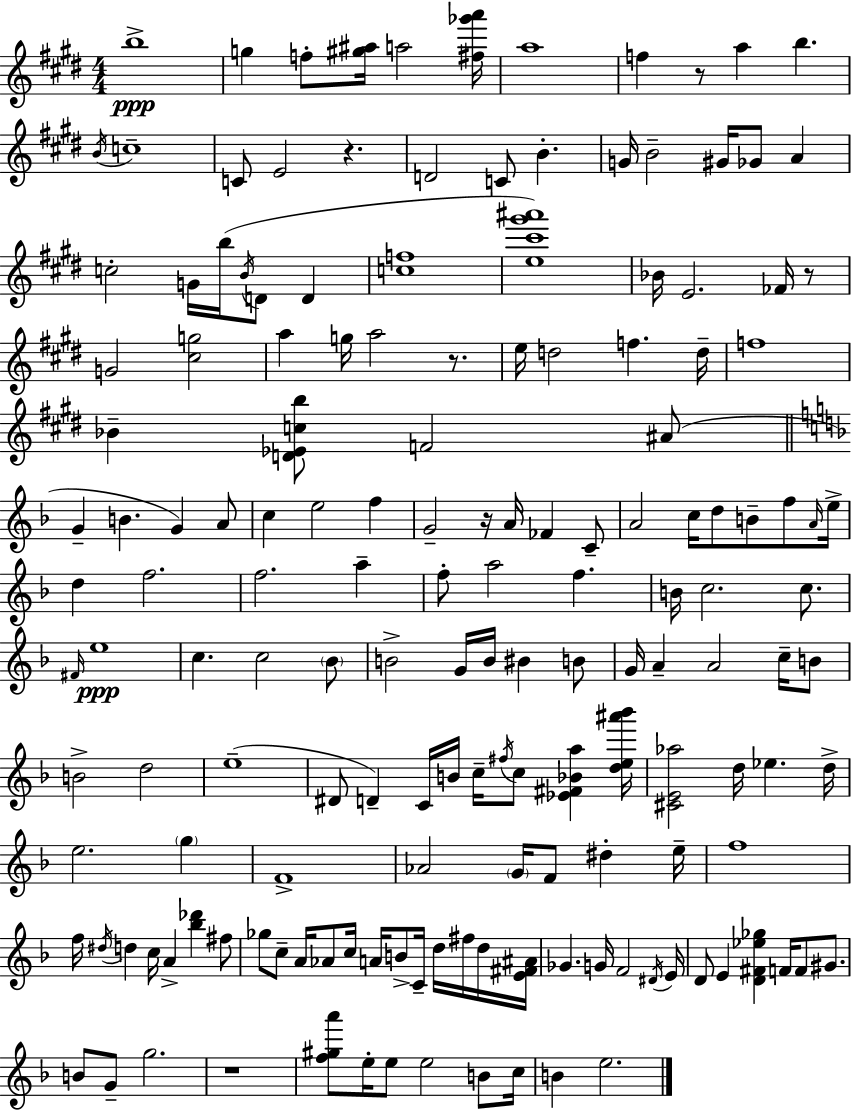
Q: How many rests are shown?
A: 6